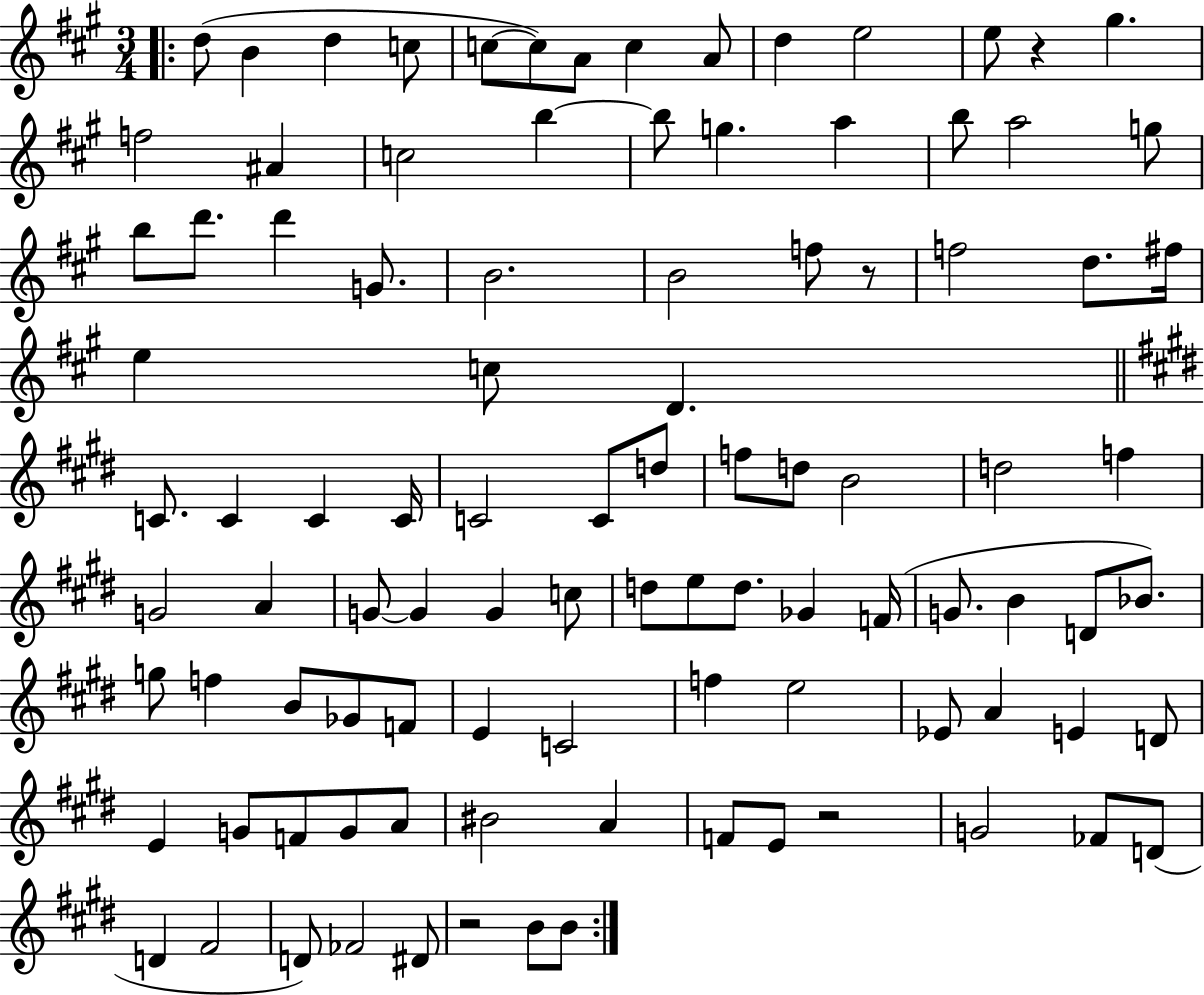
{
  \clef treble
  \numericTimeSignature
  \time 3/4
  \key a \major
  \repeat volta 2 { \bar ".|:" d''8( b'4 d''4 c''8 | c''8~ c''8) a'8 c''4 a'8 | d''4 e''2 | e''8 r4 gis''4. | \break f''2 ais'4 | c''2 b''4~ | b''8 g''4. a''4 | b''8 a''2 g''8 | \break b''8 d'''8. d'''4 g'8. | b'2. | b'2 f''8 r8 | f''2 d''8. fis''16 | \break e''4 c''8 d'4. | \bar "||" \break \key e \major c'8. c'4 c'4 c'16 | c'2 c'8 d''8 | f''8 d''8 b'2 | d''2 f''4 | \break g'2 a'4 | g'8~ g'4 g'4 c''8 | d''8 e''8 d''8. ges'4 f'16( | g'8. b'4 d'8 bes'8.) | \break g''8 f''4 b'8 ges'8 f'8 | e'4 c'2 | f''4 e''2 | ees'8 a'4 e'4 d'8 | \break e'4 g'8 f'8 g'8 a'8 | bis'2 a'4 | f'8 e'8 r2 | g'2 fes'8 d'8( | \break d'4 fis'2 | d'8) fes'2 dis'8 | r2 b'8 b'8 | }
}